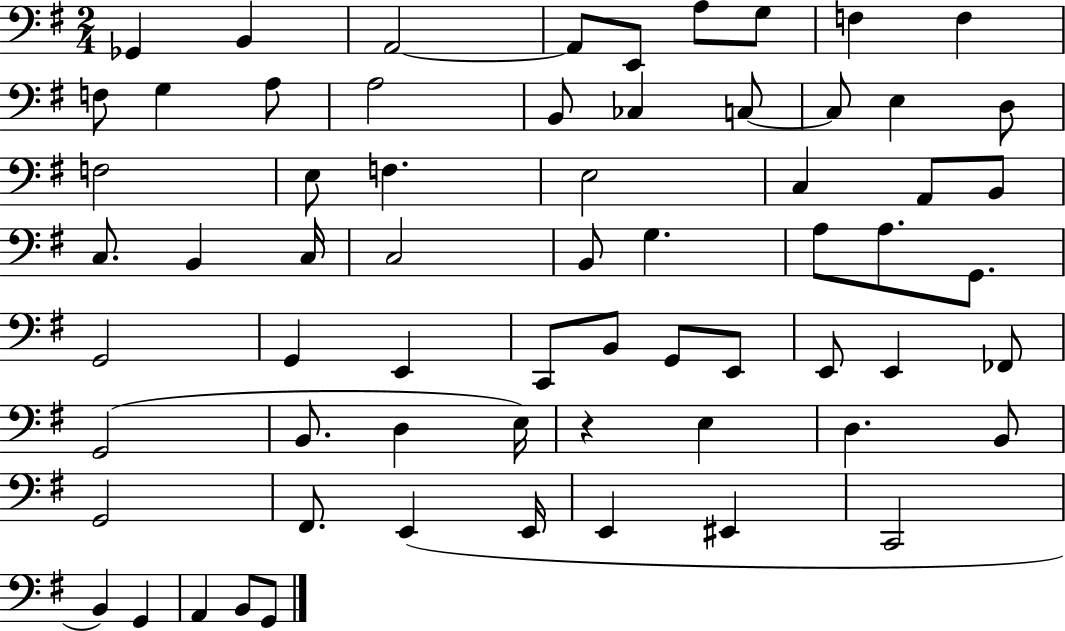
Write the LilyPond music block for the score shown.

{
  \clef bass
  \numericTimeSignature
  \time 2/4
  \key g \major
  ges,4 b,4 | a,2~ | a,8 e,8 a8 g8 | f4 f4 | \break f8 g4 a8 | a2 | b,8 ces4 c8~ | c8 e4 d8 | \break f2 | e8 f4. | e2 | c4 a,8 b,8 | \break c8. b,4 c16 | c2 | b,8 g4. | a8 a8. g,8. | \break g,2 | g,4 e,4 | c,8 b,8 g,8 e,8 | e,8 e,4 fes,8 | \break g,2( | b,8. d4 e16) | r4 e4 | d4. b,8 | \break g,2 | fis,8. e,4( e,16 | e,4 eis,4 | c,2 | \break b,4) g,4 | a,4 b,8 g,8 | \bar "|."
}